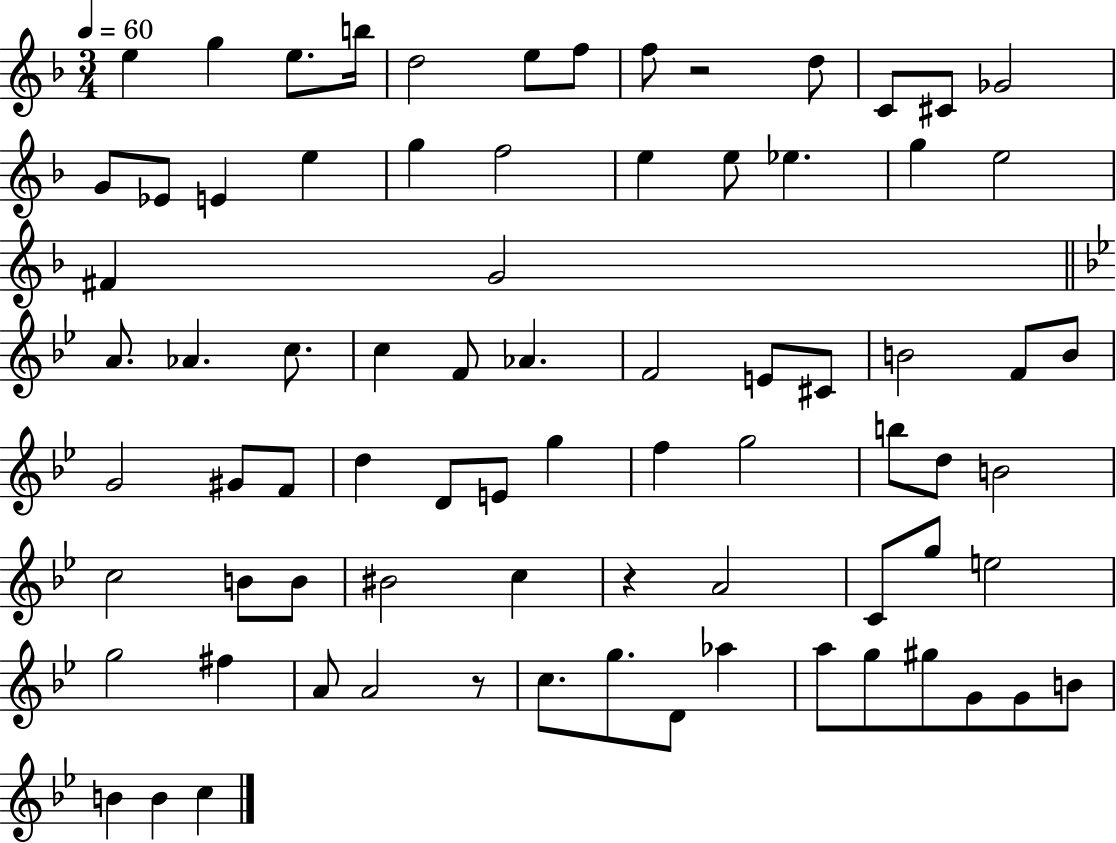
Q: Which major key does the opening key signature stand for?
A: F major